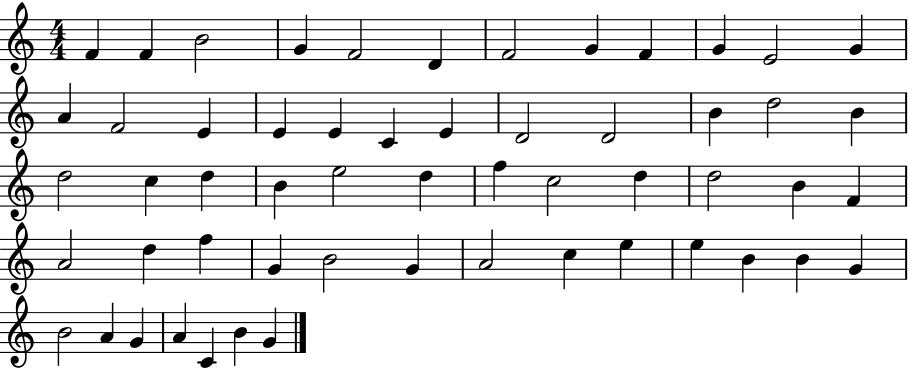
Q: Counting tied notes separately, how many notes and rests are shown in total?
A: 56